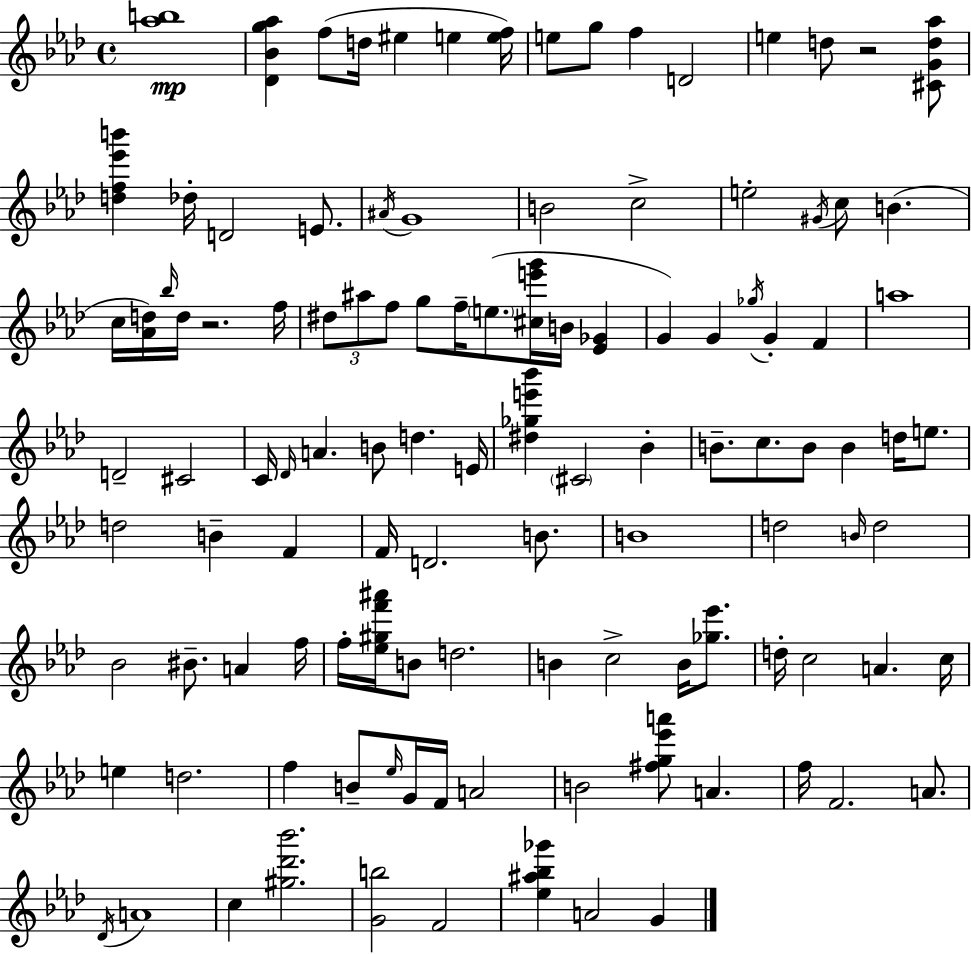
X:1
T:
M:C
L:1/8
K:Ab
!mp![a=b]8 | [DBga]2 (f =d/2 ^e2 =e2 [=ef]/2) | =e g f2 =D4 | =e2 =d z4 [^CG=da] |
[=dfe'=b']2 ._d/2 =D4 =E3/2 | {/^A/2} G8 | =B4 !accent!c4 | .=e4 {/^G/2} c (=B3 |
c/2 [A=d]/2) {b/2} =d/2 z6 f/2 | (3^d ^a f g !tenuto!f/2 (=e3/2 [^c=e'g']/2 =B/2 [_E_G]2 | G2) G2 {/_g/2} .=G2 F2 | =a8 |
!tenuto!=D4 ^C4 | C/2 {D/2} =A3 =B =d3 =E/2 | [^d_g=e'b']2 ^C4 .B2 | !tenuto!=B3/2 c3/2 =B =B2 =d/2 =e3/2 |
=d4 !tenuto!=B2 F2 | F/2 =D6 =B3/2 | =B8 | =d4 {=B/2} =d4 |
B4 !tenuto!^B3/2 =A2 f/2 | .f/2 [e^gf'^a']/2 =B =d6 | =B2 !accent!c4 =B/2 [_ge']3/2 | .=d/2 c4 =A3 c/2 |
=e2 =d6 | f2 !tenuto!=B {e/2} G/2 F/2 =A4 | =B4 [^fge'=a'] =A3 | f/2 F6 =A3/2 |
{/D/2} =A8 | c2 [^gd'b']6 | [G=b]4 F4 | [e^ab_g']2 =A4 =G2 |]